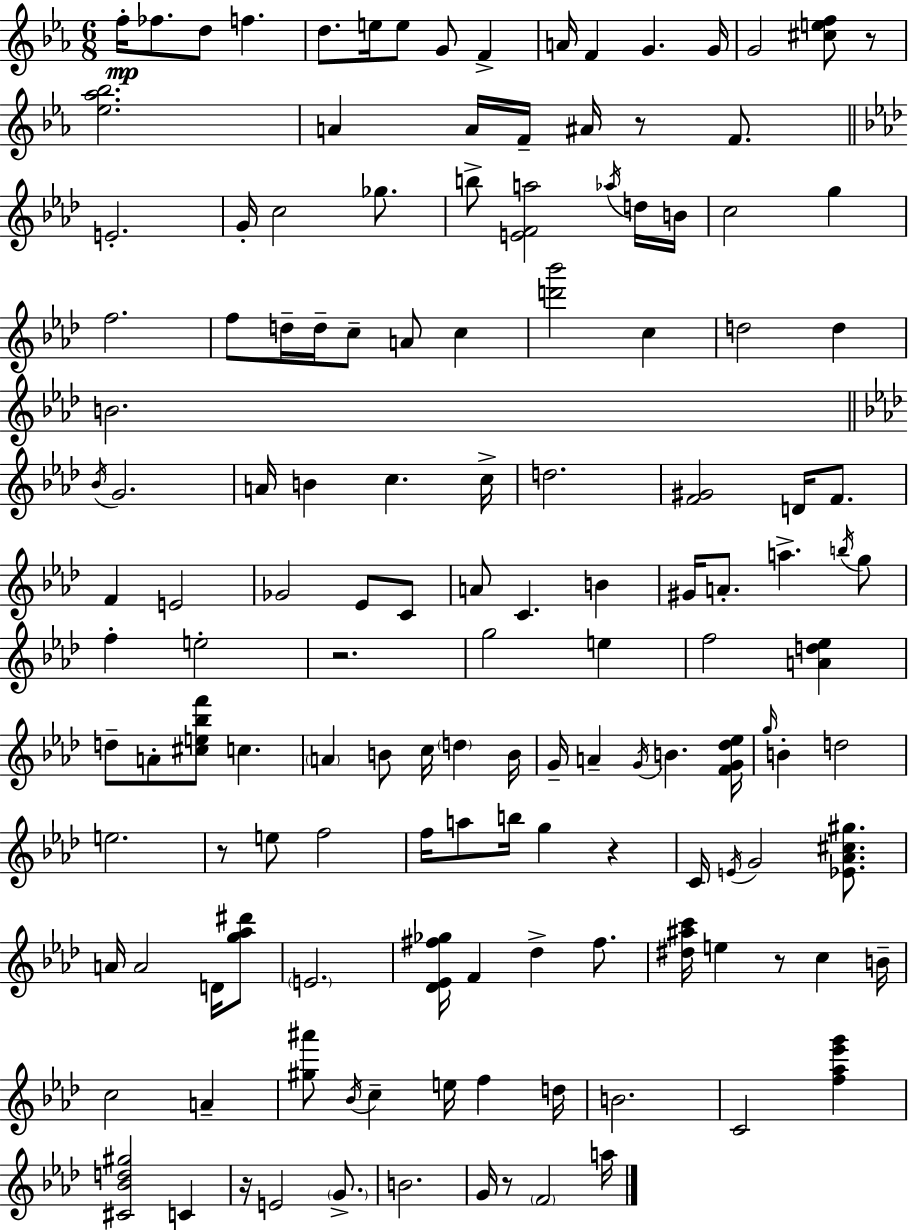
X:1
T:
M:6/8
L:1/8
K:Eb
!mp!.f/2 _f3/2 d =f3 | d3/2 =e/2 =e G !accent!F2 | =A/2 F2 G3 G/2 | G4 [^c=ef] z |
[eab]6 | =A2 =A/2 !tenuto!F/2 ^A/2 z F3/2 ||
K:Ab
.=E6 | .G/2 c4 _g3/2 | !accent!=b [=EF=a]4 {/_a/2} =d/2 =B/2 | c4 g2 |
f6 | f !tenuto!=d/2 !tenuto!=d/2 !tenuto!c =A c2 | [=d'b']4 c2 | =d4 =d2 |
=B6 ||
K:Ab
{/B/2} G6 | =A/2 =B2 c3 !accent!c/2 | =d6 | [F^G]4 =D/2 F3/2 |
F2 =E4 | _G4 E C | =A C3 =B2 | ^G/2 .=A3/2 !accent!=a3 {/=b/2} =g |
.f2 .=e4 | z6 | g4 =e2 | f4 [=A=de]2 |
!tenuto!=d .=A [^c=ebf'] =c3 | =A2 =B c/2 =d2 =B/2 | !tenuto!G/2 !tenuto!=A2 {/G/2} =B3 [FGde]/2 | {g/2} .=B2 =d4 |
=e6 | z =e f4 | f/2 =a =b/2 g2 z2 | C/2 {/=E/2} G4 [_EA^c^g]3/2 |
=A/2 =A4 =D/2 [g_a^d'] | =E6 | [DE^f_g]/2 =F2 !accent!d2 ^f3/2 | [^d^ac']/2 =e2 z c2 !tenuto!=B/2 |
c4 !tenuto!=A2 | [^g^a'] {/B/2} !tenuto!c2 =e/2 f2 =d/2 | =B6 | C4 [fae'g']2 |
[^CB=d^g]4 =C2 | z/2 =E4 !accent!G3/2 | =B6 | G/2 z F4 =a/2 |]